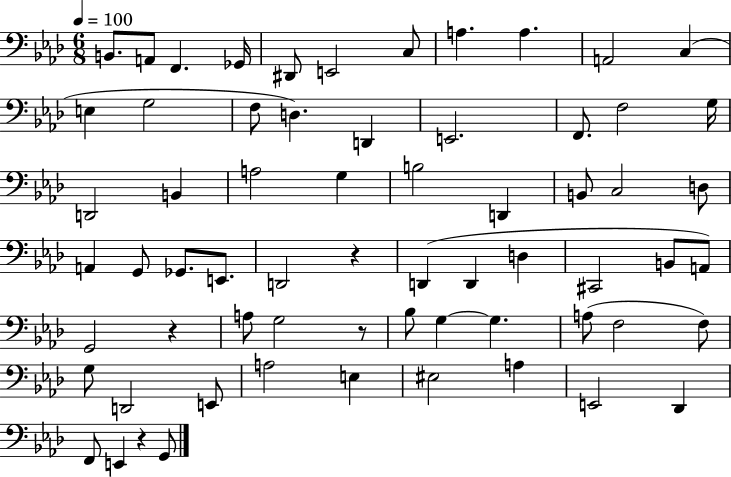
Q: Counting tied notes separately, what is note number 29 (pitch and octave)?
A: D3